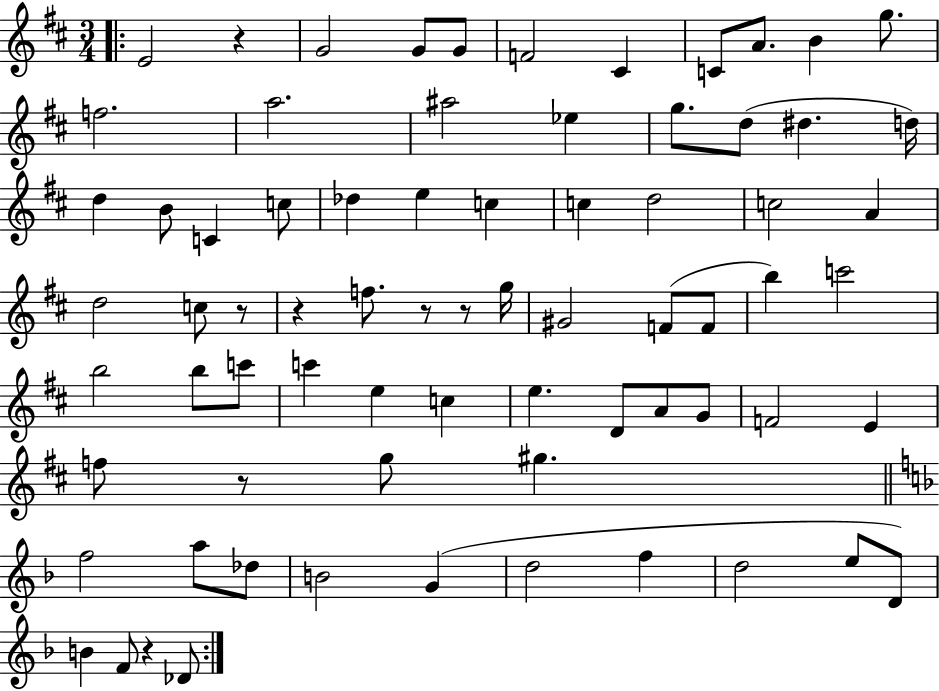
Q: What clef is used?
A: treble